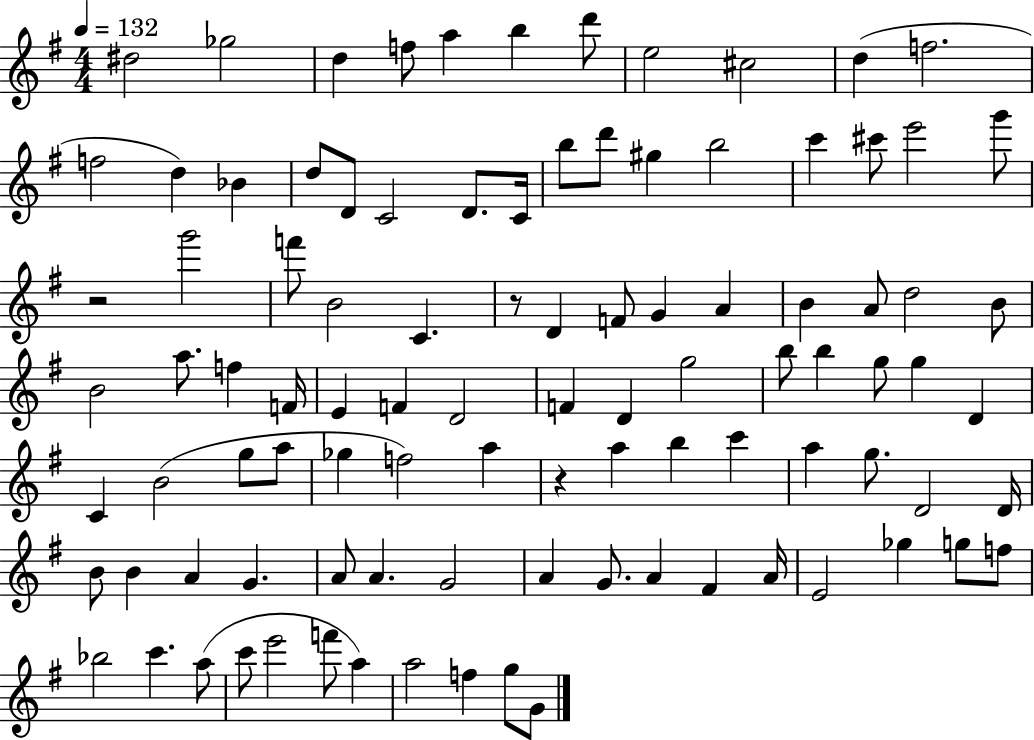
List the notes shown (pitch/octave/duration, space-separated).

D#5/h Gb5/h D5/q F5/e A5/q B5/q D6/e E5/h C#5/h D5/q F5/h. F5/h D5/q Bb4/q D5/e D4/e C4/h D4/e. C4/s B5/e D6/e G#5/q B5/h C6/q C#6/e E6/h G6/e R/h G6/h F6/e B4/h C4/q. R/e D4/q F4/e G4/q A4/q B4/q A4/e D5/h B4/e B4/h A5/e. F5/q F4/s E4/q F4/q D4/h F4/q D4/q G5/h B5/e B5/q G5/e G5/q D4/q C4/q B4/h G5/e A5/e Gb5/q F5/h A5/q R/q A5/q B5/q C6/q A5/q G5/e. D4/h D4/s B4/e B4/q A4/q G4/q. A4/e A4/q. G4/h A4/q G4/e. A4/q F#4/q A4/s E4/h Gb5/q G5/e F5/e Bb5/h C6/q. A5/e C6/e E6/h F6/e A5/q A5/h F5/q G5/e G4/e